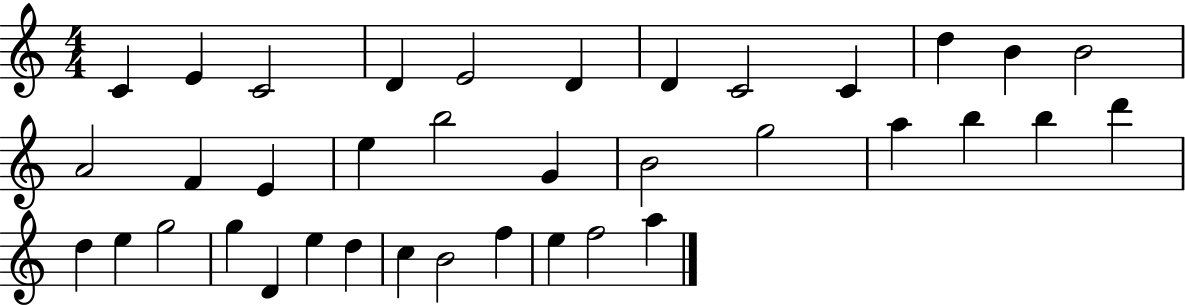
C4/q E4/q C4/h D4/q E4/h D4/q D4/q C4/h C4/q D5/q B4/q B4/h A4/h F4/q E4/q E5/q B5/h G4/q B4/h G5/h A5/q B5/q B5/q D6/q D5/q E5/q G5/h G5/q D4/q E5/q D5/q C5/q B4/h F5/q E5/q F5/h A5/q